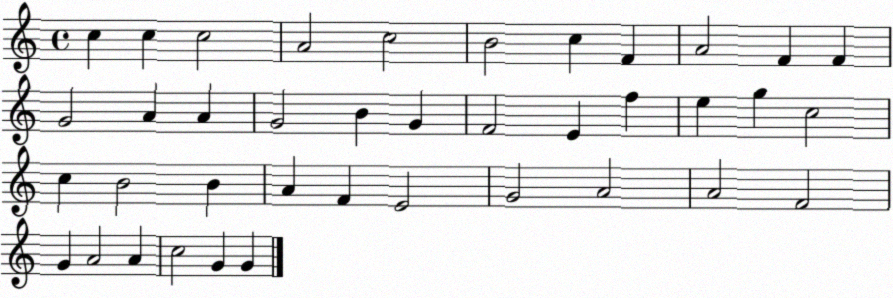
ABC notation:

X:1
T:
M:C
L:1/8
K:C
c2 c2 c4 | A4 c4 | B4 c2 F2 | A4 F2 F2 |
G4 A2 A2 | G4 B2 G2 | F4 E2 f2 | e2 g2 c4 |
c2 B4 B2 | A2 F2 E4 | G4 A4 | A4 F4 |
G2 A4 A2 | c4 G2 G2 |]